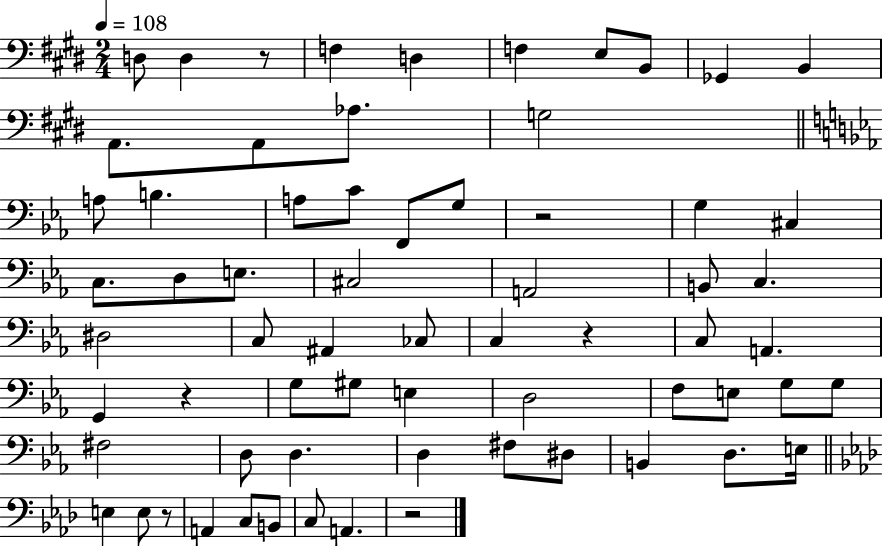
D3/e D3/q R/e F3/q D3/q F3/q E3/e B2/e Gb2/q B2/q A2/e. A2/e Ab3/e. G3/h A3/e B3/q. A3/e C4/e F2/e G3/e R/h G3/q C#3/q C3/e. D3/e E3/e. C#3/h A2/h B2/e C3/q. D#3/h C3/e A#2/q Cb3/e C3/q R/q C3/e A2/q. G2/q R/q G3/e G#3/e E3/q D3/h F3/e E3/e G3/e G3/e F#3/h D3/e D3/q. D3/q F#3/e D#3/e B2/q D3/e. E3/s E3/q E3/e R/e A2/q C3/e B2/e C3/e A2/q. R/h